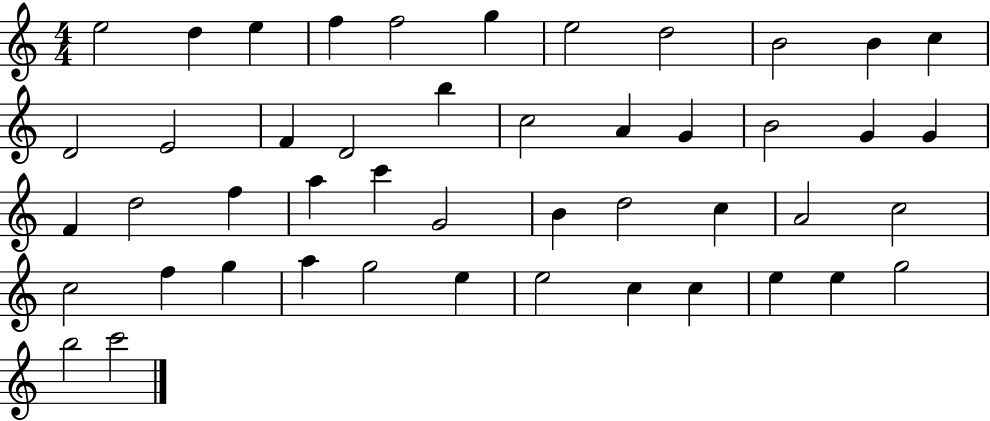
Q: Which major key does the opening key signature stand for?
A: C major